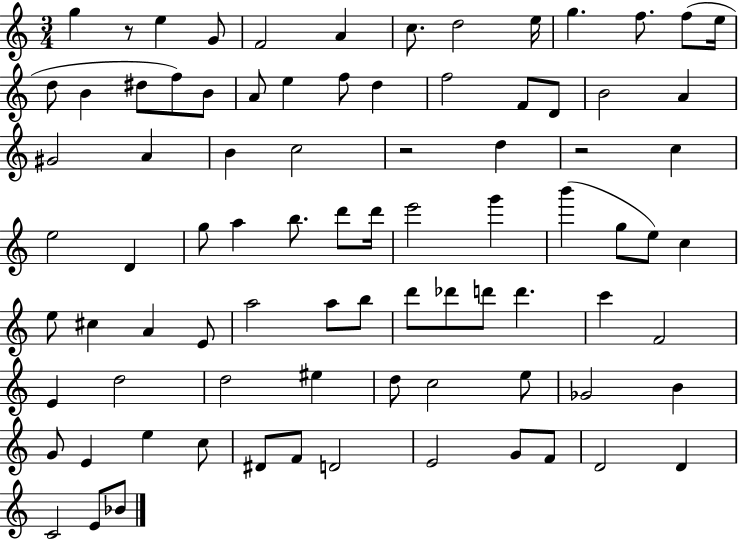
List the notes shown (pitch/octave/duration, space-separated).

G5/q R/e E5/q G4/e F4/h A4/q C5/e. D5/h E5/s G5/q. F5/e. F5/e E5/s D5/e B4/q D#5/e F5/e B4/e A4/e E5/q F5/e D5/q F5/h F4/e D4/e B4/h A4/q G#4/h A4/q B4/q C5/h R/h D5/q R/h C5/q E5/h D4/q G5/e A5/q B5/e. D6/e D6/s E6/h G6/q B6/q G5/e E5/e C5/q E5/e C#5/q A4/q E4/e A5/h A5/e B5/e D6/e Db6/e D6/e D6/q. C6/q F4/h E4/q D5/h D5/h E#5/q D5/e C5/h E5/e Gb4/h B4/q G4/e E4/q E5/q C5/e D#4/e F4/e D4/h E4/h G4/e F4/e D4/h D4/q C4/h E4/e Bb4/e